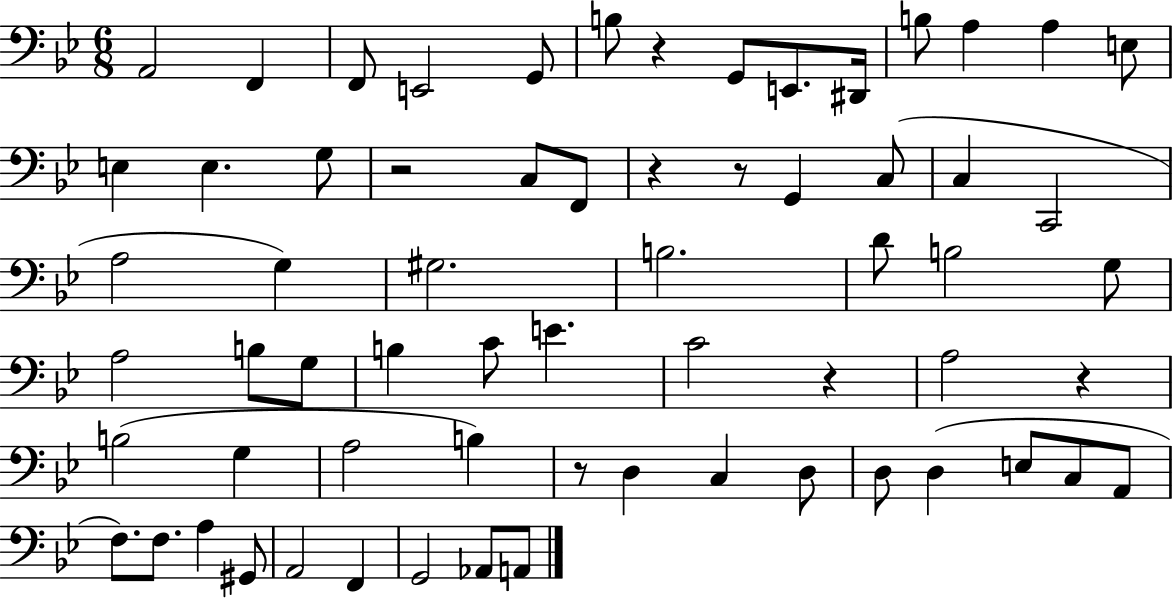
A2/h F2/q F2/e E2/h G2/e B3/e R/q G2/e E2/e. D#2/s B3/e A3/q A3/q E3/e E3/q E3/q. G3/e R/h C3/e F2/e R/q R/e G2/q C3/e C3/q C2/h A3/h G3/q G#3/h. B3/h. D4/e B3/h G3/e A3/h B3/e G3/e B3/q C4/e E4/q. C4/h R/q A3/h R/q B3/h G3/q A3/h B3/q R/e D3/q C3/q D3/e D3/e D3/q E3/e C3/e A2/e F3/e. F3/e. A3/q G#2/e A2/h F2/q G2/h Ab2/e A2/e